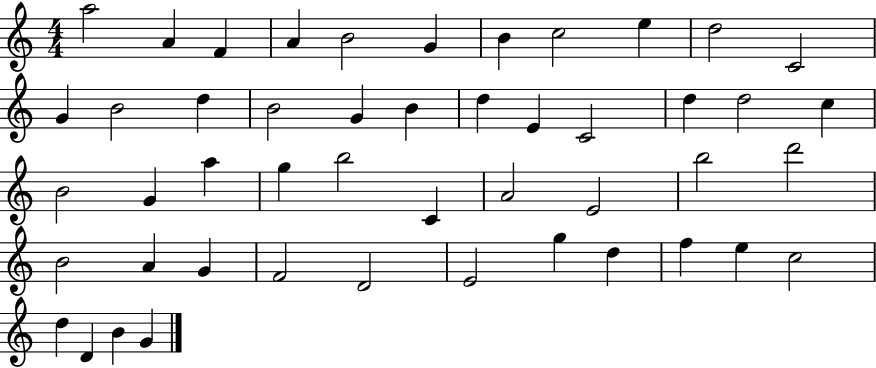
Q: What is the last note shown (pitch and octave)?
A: G4